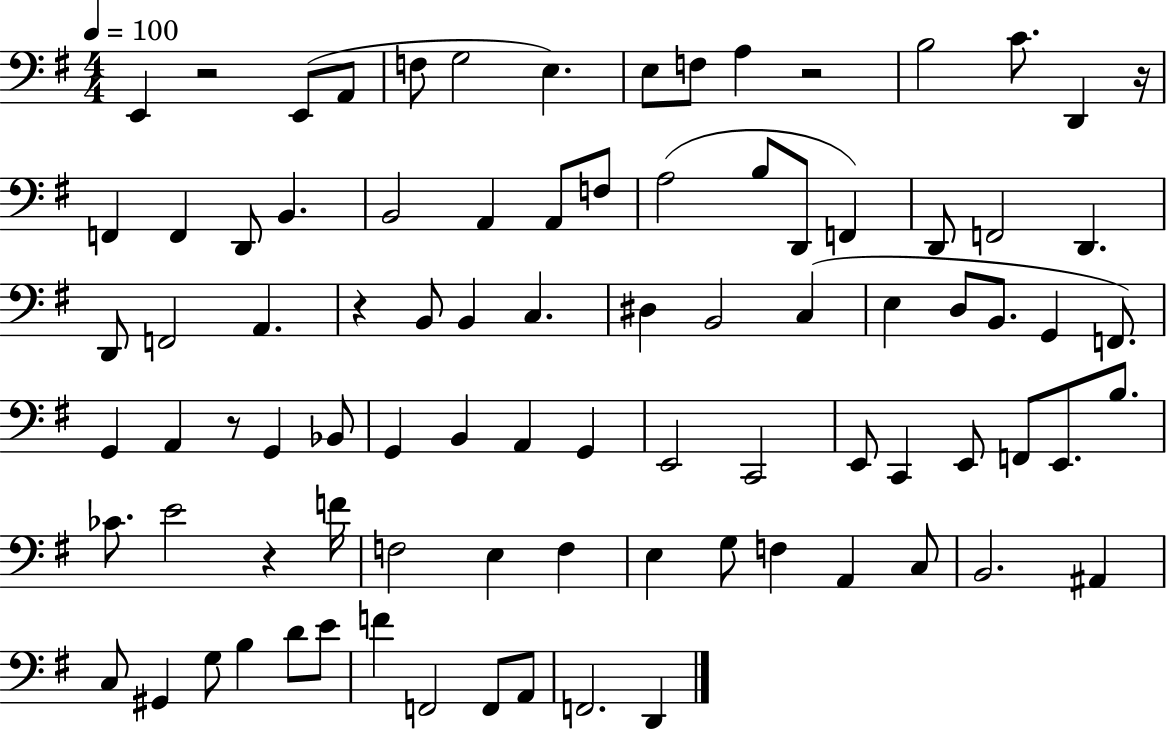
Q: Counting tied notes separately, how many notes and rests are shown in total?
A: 88